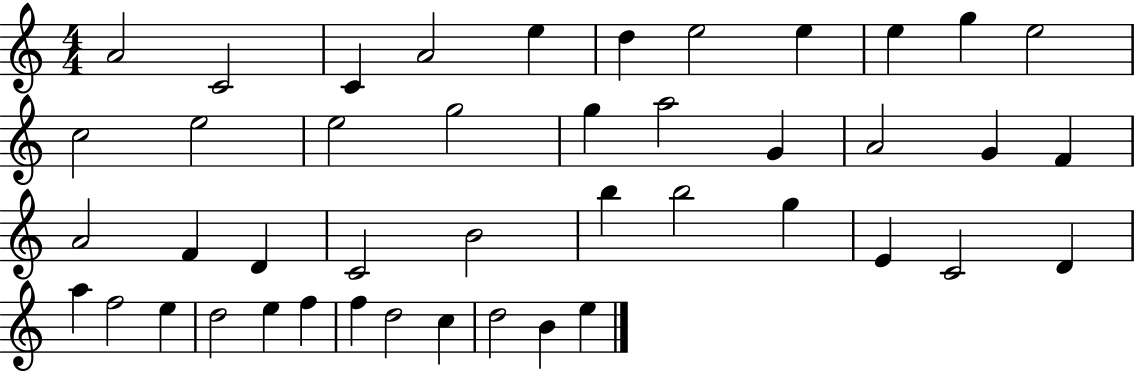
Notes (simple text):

A4/h C4/h C4/q A4/h E5/q D5/q E5/h E5/q E5/q G5/q E5/h C5/h E5/h E5/h G5/h G5/q A5/h G4/q A4/h G4/q F4/q A4/h F4/q D4/q C4/h B4/h B5/q B5/h G5/q E4/q C4/h D4/q A5/q F5/h E5/q D5/h E5/q F5/q F5/q D5/h C5/q D5/h B4/q E5/q